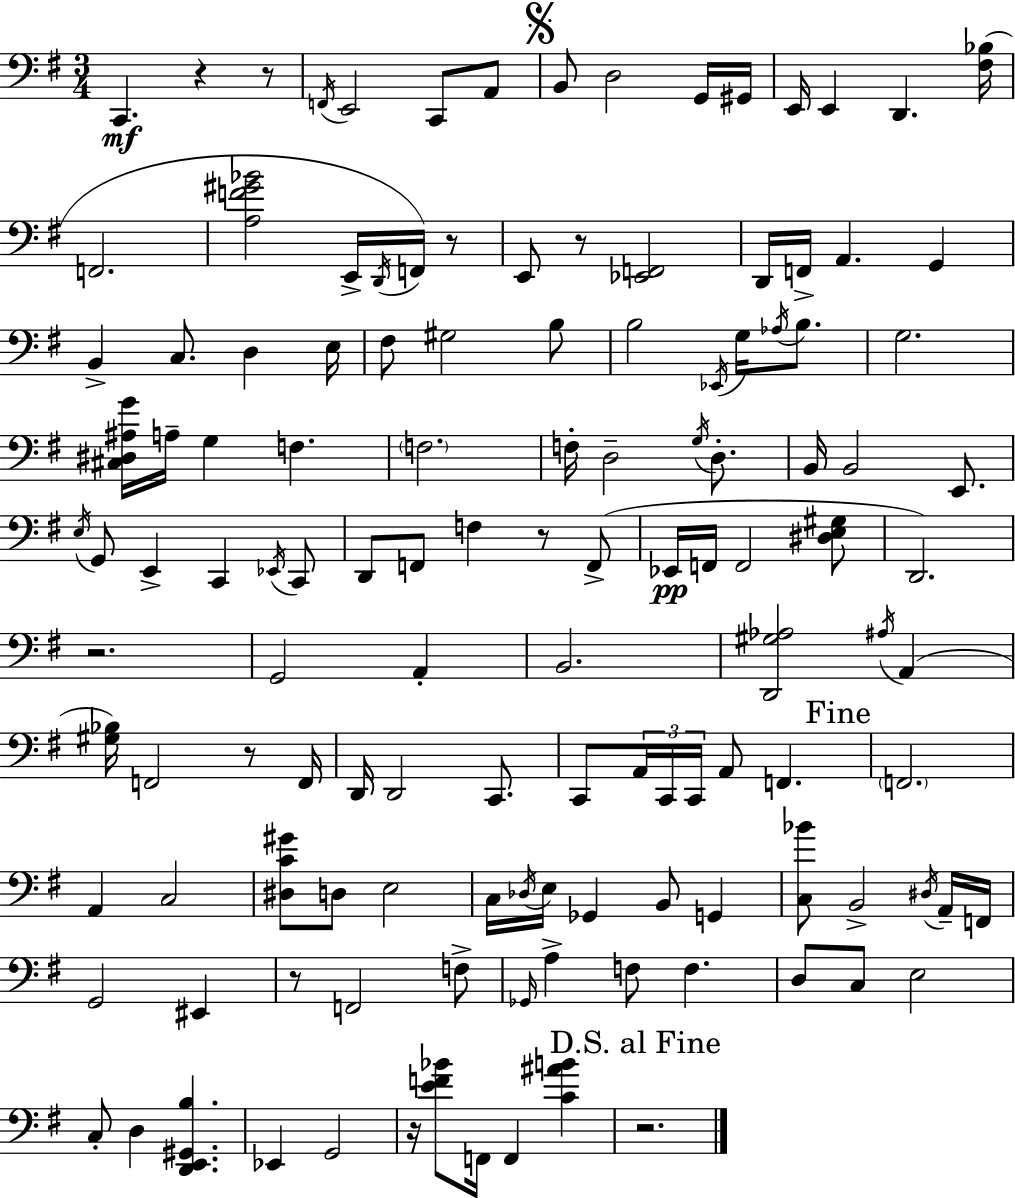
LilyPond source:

{
  \clef bass
  \numericTimeSignature
  \time 3/4
  \key e \minor
  c,4.\mf r4 r8 | \acciaccatura { f,16 } e,2 c,8 a,8 | \mark \markup { \musicglyph "scripts.segno" } b,8 d2 g,16 gis,16 | e,16 e,4 d,4. <fis bes>16( | \break f,2. | <a f' gis' bes'>2 e,16-> \acciaccatura { d,16 } f,16) r8 | e,8 r8 <ees, f,>2 | d,16 f,16-> a,4. g,4 | \break b,4-> c8. d4 e16 | fis8 gis2 b8 | b2 \acciaccatura { ees,16 } g16 \acciaccatura { aes16 } b8. | g2. | \break <cis dis ais g'>16 a16-- g4 f4. | \parenthesize f2. | f16-. d2-- \acciaccatura { g16 } d8.-. | b,16 b,2 e,8. | \break \acciaccatura { e16 } g,8 e,4-> c,4 \acciaccatura { ees,16 } c,8 | d,8 f,8 f4 r8 f,8->( | ees,16\pp f,16 f,2 <dis e gis>8 | d,2.) | \break r2. | g,2 a,4-. | b,2. | <d, gis aes>2 \acciaccatura { ais16 }( a,4 | \break <gis bes>16) f,2 r8 f,16 | d,16 d,2 c,8. | c,8 \tuplet 3/2 { a,16 c,16 c,16 } a,8 f,4. | \once \override Score.RehearsalMark.break-visibility = #begin-of-line-invisible \once \override Score.RehearsalMark.self-alignment-X = #RIGHT \mark "Fine" \parenthesize f,2. | \break a,4 c2 | <dis c' gis'>8 d8 e2 | c16 \acciaccatura { des16 } e16 ges,4 b,8 g,4 | <c bes'>8 b,2-> \acciaccatura { dis16 } a,16-- f,16 | \break g,2 eis,4 | r8 f,2 f8-> | \grace { ges,16 } a4-> f8 f4. | d8 c8 e2 | \break c8-. d4 <d, e, gis, b>4. | ees,4 g,2 | r16 <e' f' bes'>8 f,16 f,4 <c' ais' b'>4 | r2. | \break \once \override Score.RehearsalMark.break-visibility = #begin-of-line-invisible \once \override Score.RehearsalMark.self-alignment-X = #RIGHT \mark "D.S. al Fine" \bar "|."
}